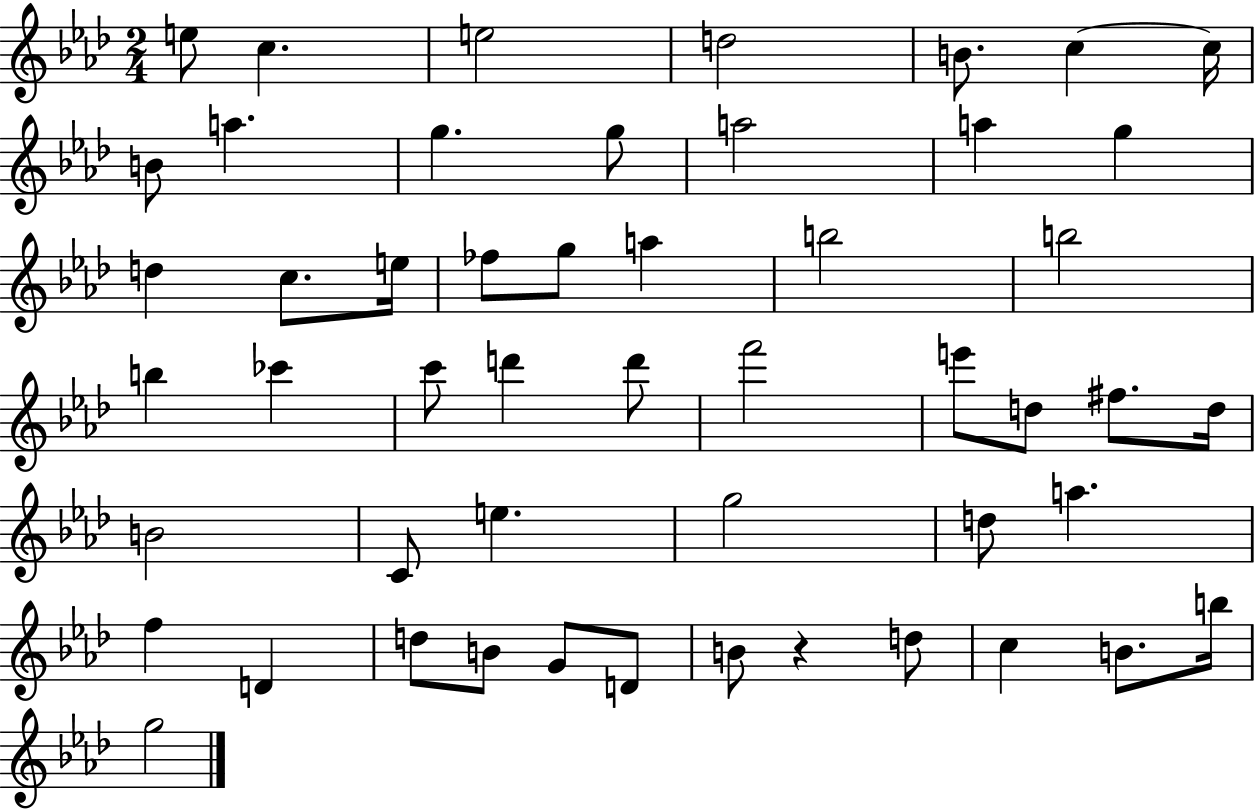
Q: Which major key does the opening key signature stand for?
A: Ab major